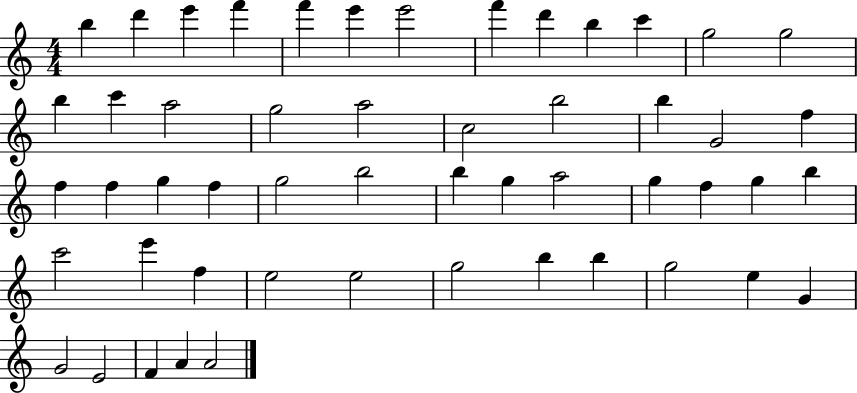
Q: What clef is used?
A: treble